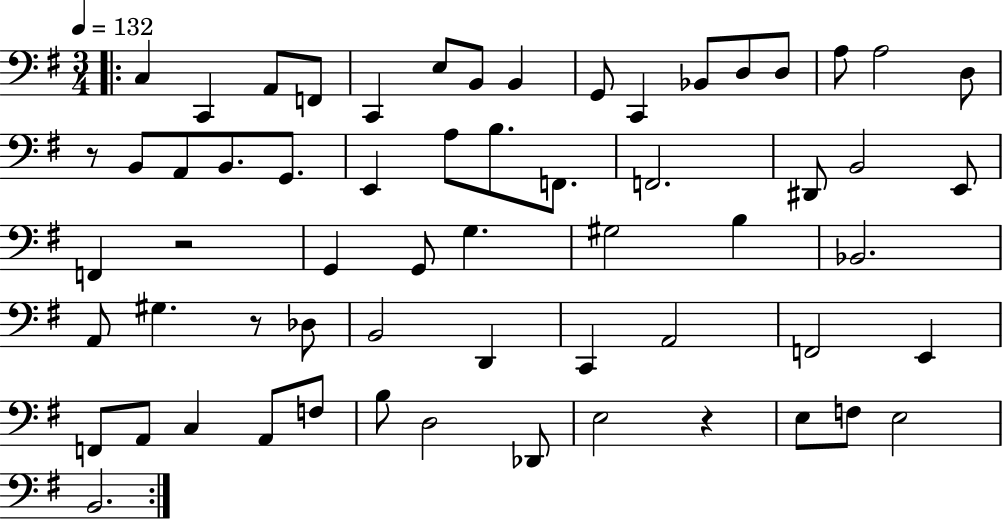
{
  \clef bass
  \numericTimeSignature
  \time 3/4
  \key g \major
  \tempo 4 = 132
  \repeat volta 2 { \bar ".|:" c4 c,4 a,8 f,8 | c,4 e8 b,8 b,4 | g,8 c,4 bes,8 d8 d8 | a8 a2 d8 | \break r8 b,8 a,8 b,8. g,8. | e,4 a8 b8. f,8. | f,2. | dis,8 b,2 e,8 | \break f,4 r2 | g,4 g,8 g4. | gis2 b4 | bes,2. | \break a,8 gis4. r8 des8 | b,2 d,4 | c,4 a,2 | f,2 e,4 | \break f,8 a,8 c4 a,8 f8 | b8 d2 des,8 | e2 r4 | e8 f8 e2 | \break b,2. | }
}